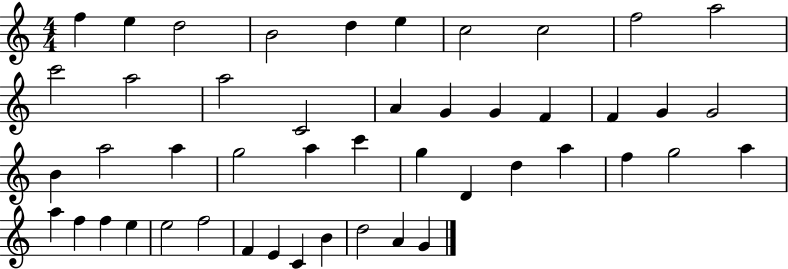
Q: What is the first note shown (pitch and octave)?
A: F5